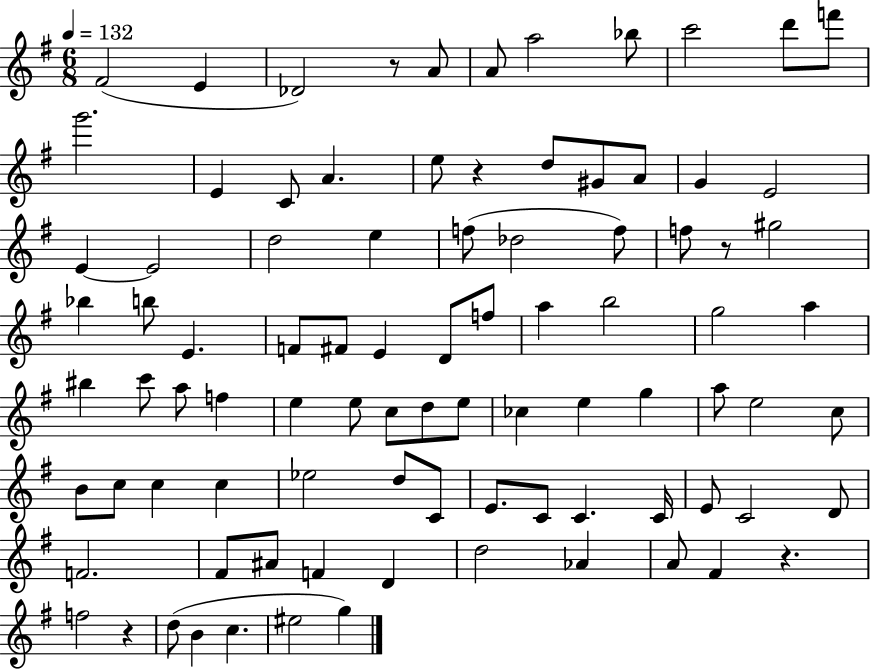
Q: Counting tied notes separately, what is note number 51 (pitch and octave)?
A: Cb5